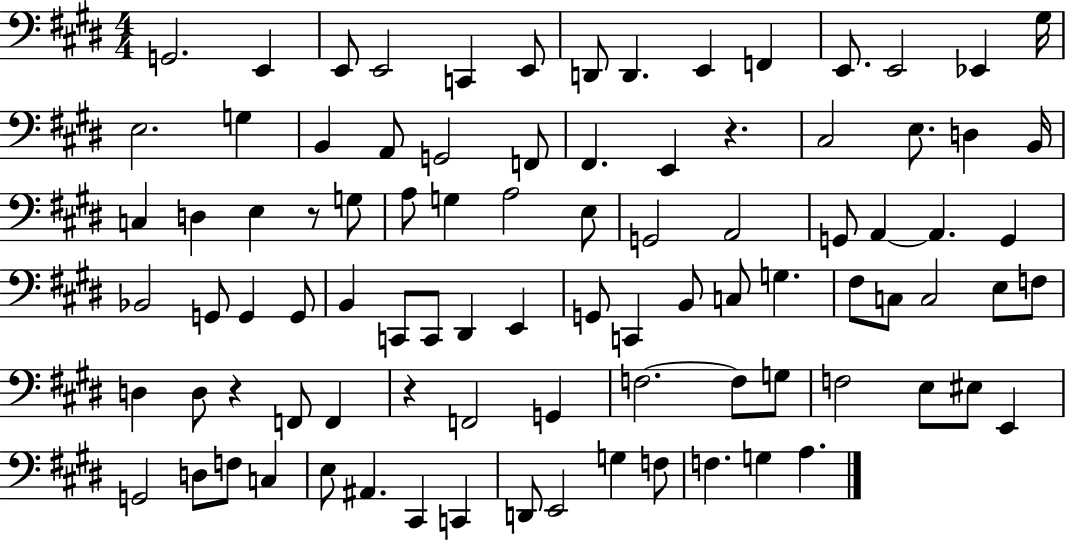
{
  \clef bass
  \numericTimeSignature
  \time 4/4
  \key e \major
  g,2. e,4 | e,8 e,2 c,4 e,8 | d,8 d,4. e,4 f,4 | e,8. e,2 ees,4 gis16 | \break e2. g4 | b,4 a,8 g,2 f,8 | fis,4. e,4 r4. | cis2 e8. d4 b,16 | \break c4 d4 e4 r8 g8 | a8 g4 a2 e8 | g,2 a,2 | g,8 a,4~ a,4. g,4 | \break bes,2 g,8 g,4 g,8 | b,4 c,8 c,8 dis,4 e,4 | g,8 c,4 b,8 c8 g4. | fis8 c8 c2 e8 f8 | \break d4 d8 r4 f,8 f,4 | r4 f,2 g,4 | f2.~ f8 g8 | f2 e8 eis8 e,4 | \break g,2 d8 f8 c4 | e8 ais,4. cis,4 c,4 | d,8 e,2 g4 f8 | f4. g4 a4. | \break \bar "|."
}